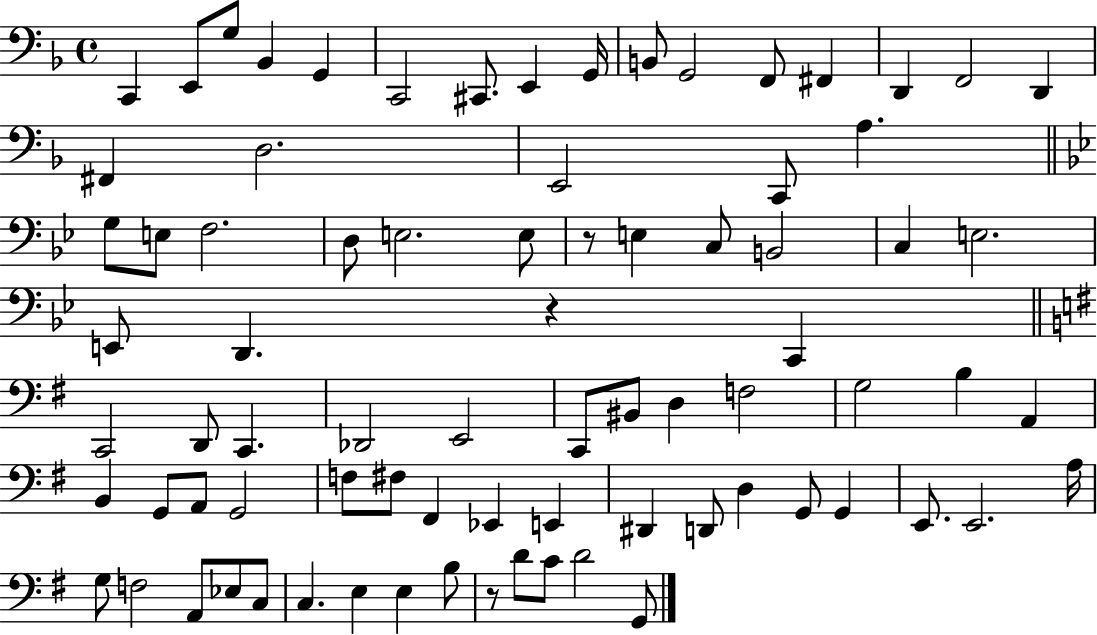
C2/q E2/e G3/e Bb2/q G2/q C2/h C#2/e. E2/q G2/s B2/e G2/h F2/e F#2/q D2/q F2/h D2/q F#2/q D3/h. E2/h C2/e A3/q. G3/e E3/e F3/h. D3/e E3/h. E3/e R/e E3/q C3/e B2/h C3/q E3/h. E2/e D2/q. R/q C2/q C2/h D2/e C2/q. Db2/h E2/h C2/e B#2/e D3/q F3/h G3/h B3/q A2/q B2/q G2/e A2/e G2/h F3/e F#3/e F#2/q Eb2/q E2/q D#2/q D2/e D3/q G2/e G2/q E2/e. E2/h. A3/s G3/e F3/h A2/e Eb3/e C3/e C3/q. E3/q E3/q B3/e R/e D4/e C4/e D4/h G2/e